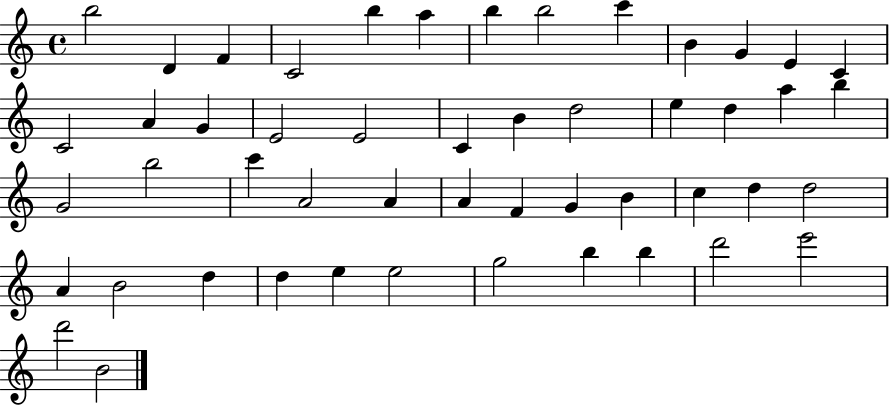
B5/h D4/q F4/q C4/h B5/q A5/q B5/q B5/h C6/q B4/q G4/q E4/q C4/q C4/h A4/q G4/q E4/h E4/h C4/q B4/q D5/h E5/q D5/q A5/q B5/q G4/h B5/h C6/q A4/h A4/q A4/q F4/q G4/q B4/q C5/q D5/q D5/h A4/q B4/h D5/q D5/q E5/q E5/h G5/h B5/q B5/q D6/h E6/h D6/h B4/h